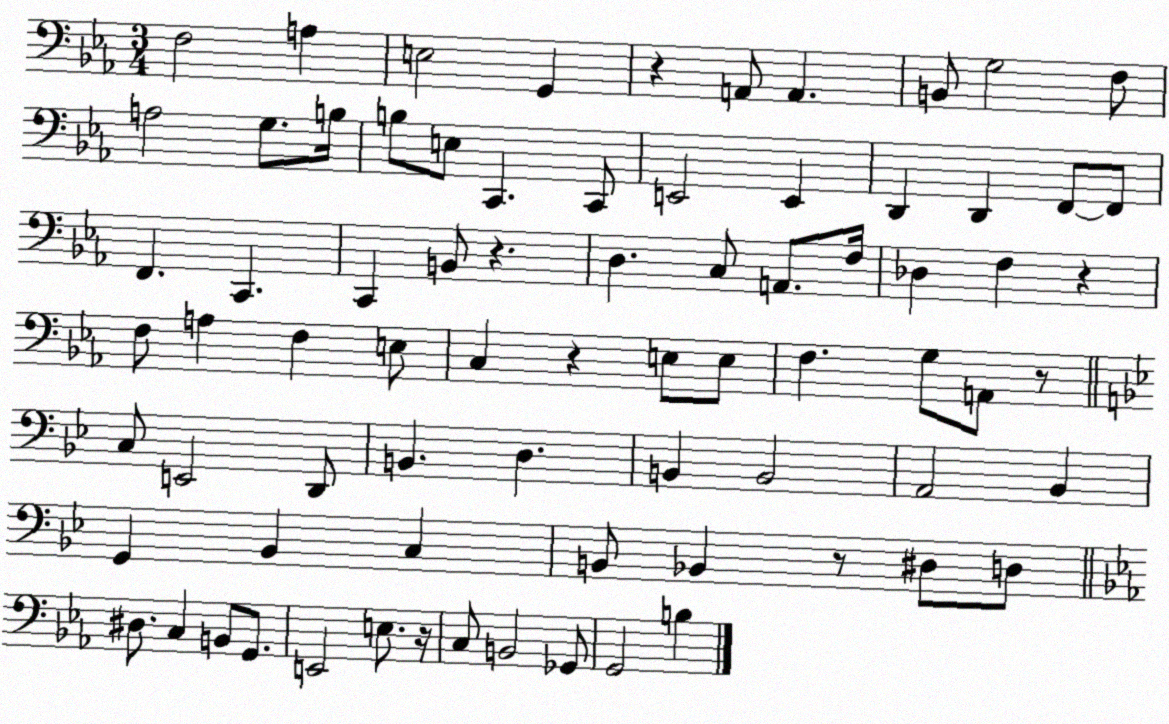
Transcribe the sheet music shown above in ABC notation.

X:1
T:
M:3/4
L:1/8
K:Eb clef=bass
F,4 =A,2 | =E,4 G,,2 | z2 =A,, =A,,3 | =B,, G,4 F, |
=A,4 G,3/2 =B,/2 | =B, =E, C,,3 C,, | =E,,4 =E,,2 | D,,2 D,,2 F,,- F,, |
F,,3 C,,3 | C,,2 =B,, z3 | D,3 C, =A,,3/2 F,/2 | _D,2 F,2 z2 |
F, =A,2 F,2 =E, | C,2 z2 =E, =E, | F,3 G, =A,, z ||
K:Gm clef=bass
C, =E,,4 D,, | =B,,3 D,3 | =B,,2 =B,,4 | A,,4 B,,2 |
G,,2 B,,2 C,2 | =B,, _B,,2 z ^D, =D, ||
K:Eb clef=bass
^D,3/2 C,2 =B,, G,,3/2 | =E,,4 =E,3/2 z/2 | C, =B,,4 _G,, | G,,4 =B,2 |]